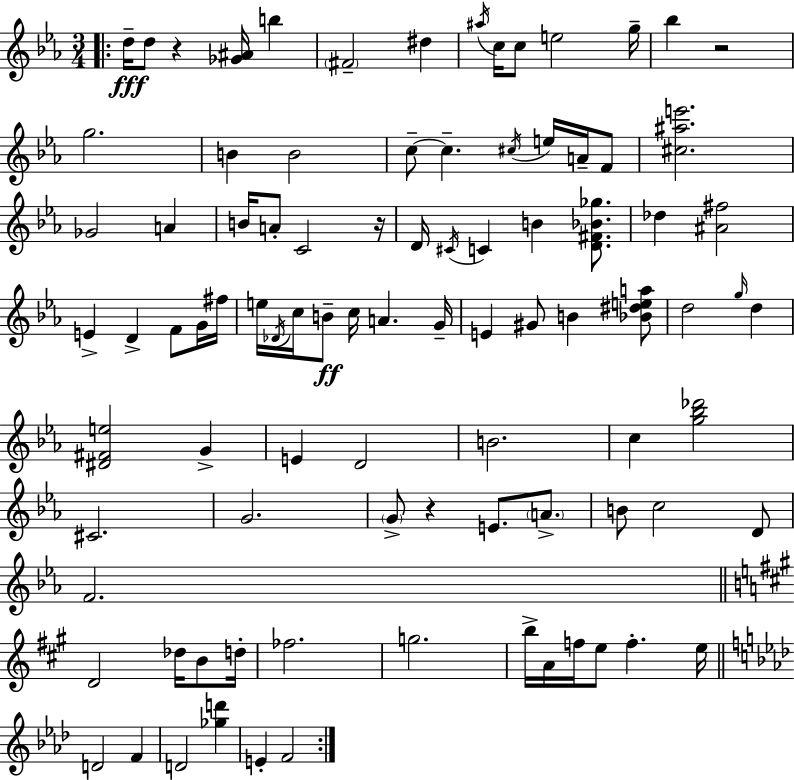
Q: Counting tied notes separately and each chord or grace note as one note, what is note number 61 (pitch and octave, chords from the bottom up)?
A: C#4